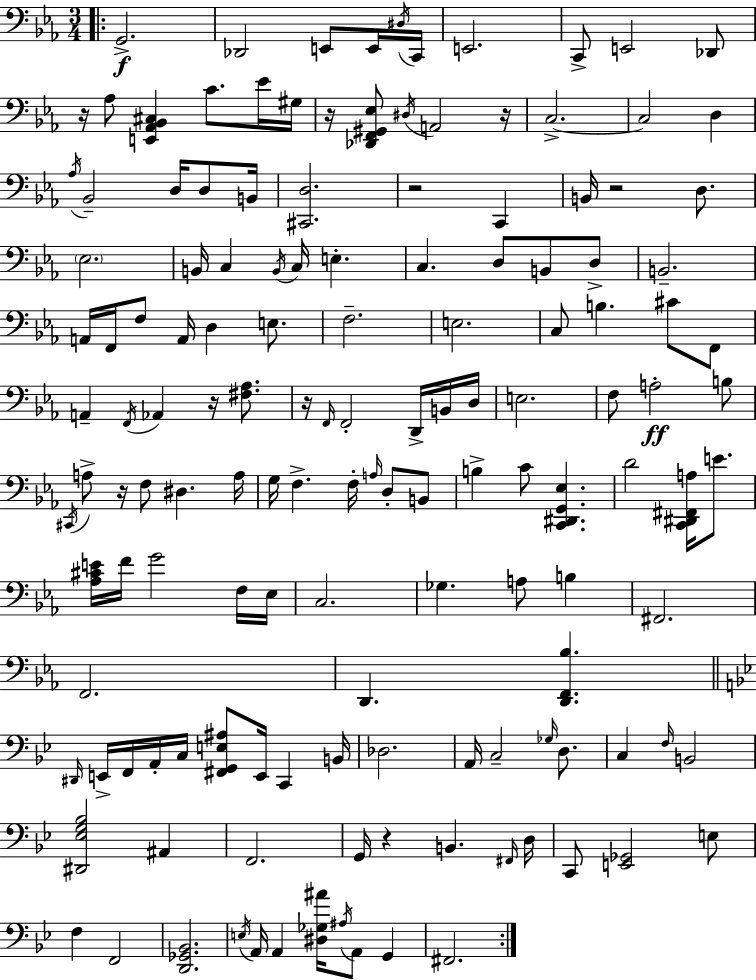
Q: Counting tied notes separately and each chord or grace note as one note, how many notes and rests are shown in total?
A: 143